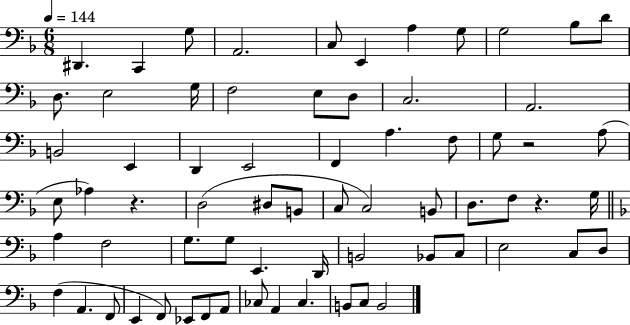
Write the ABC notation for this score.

X:1
T:
M:6/8
L:1/8
Q:1/4=144
K:F clef=bass
^D,,3 C,,2 G, | A,,6 | C, E,,2 A,2 G, | G,4 B, D |
D,3/2 E,4 G,/2 | F,4 E, D, | C,6 | A,,6 |
=B,,4 E,,2 | D,,2 E,,4 | F,,2 A,3 F, | G, z4 (A, |
E, _A,2) z3 | (D,4 ^D, =B,, | C, C,4) =B,, | D,3/2 F, z3 G,/2 ||
K:F clef=bass
A,2 F,4 | G,3/2 G, E,,3 D,,/2 | =B,,4 _B,, C, | E,4 C, D, |
(F,2 A,,3 F,, | E,,2 F,,) _E,, F,, A,, | _C, A,,2 _C,3 | =B,, C, =B,,4 |]